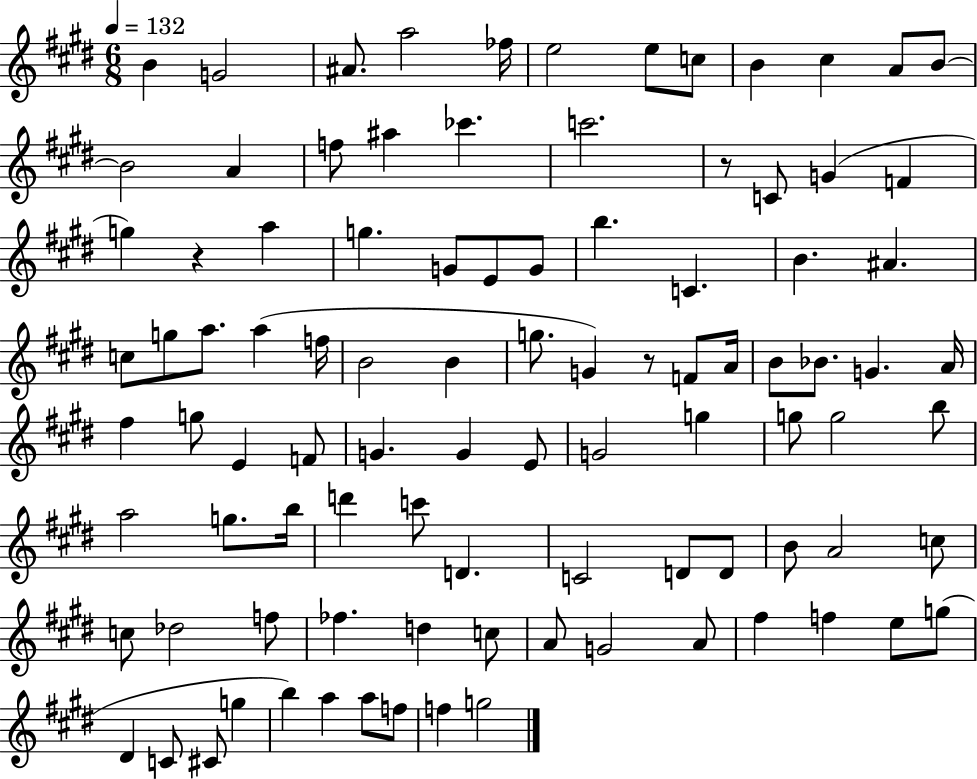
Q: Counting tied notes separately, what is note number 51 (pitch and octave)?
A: G4